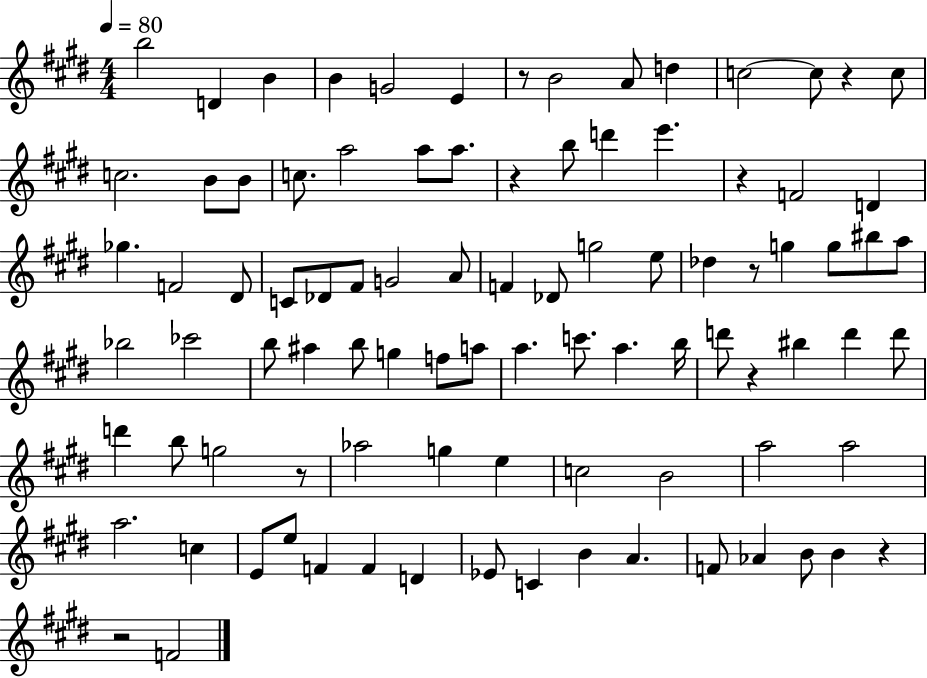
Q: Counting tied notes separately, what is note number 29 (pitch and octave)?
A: Db4